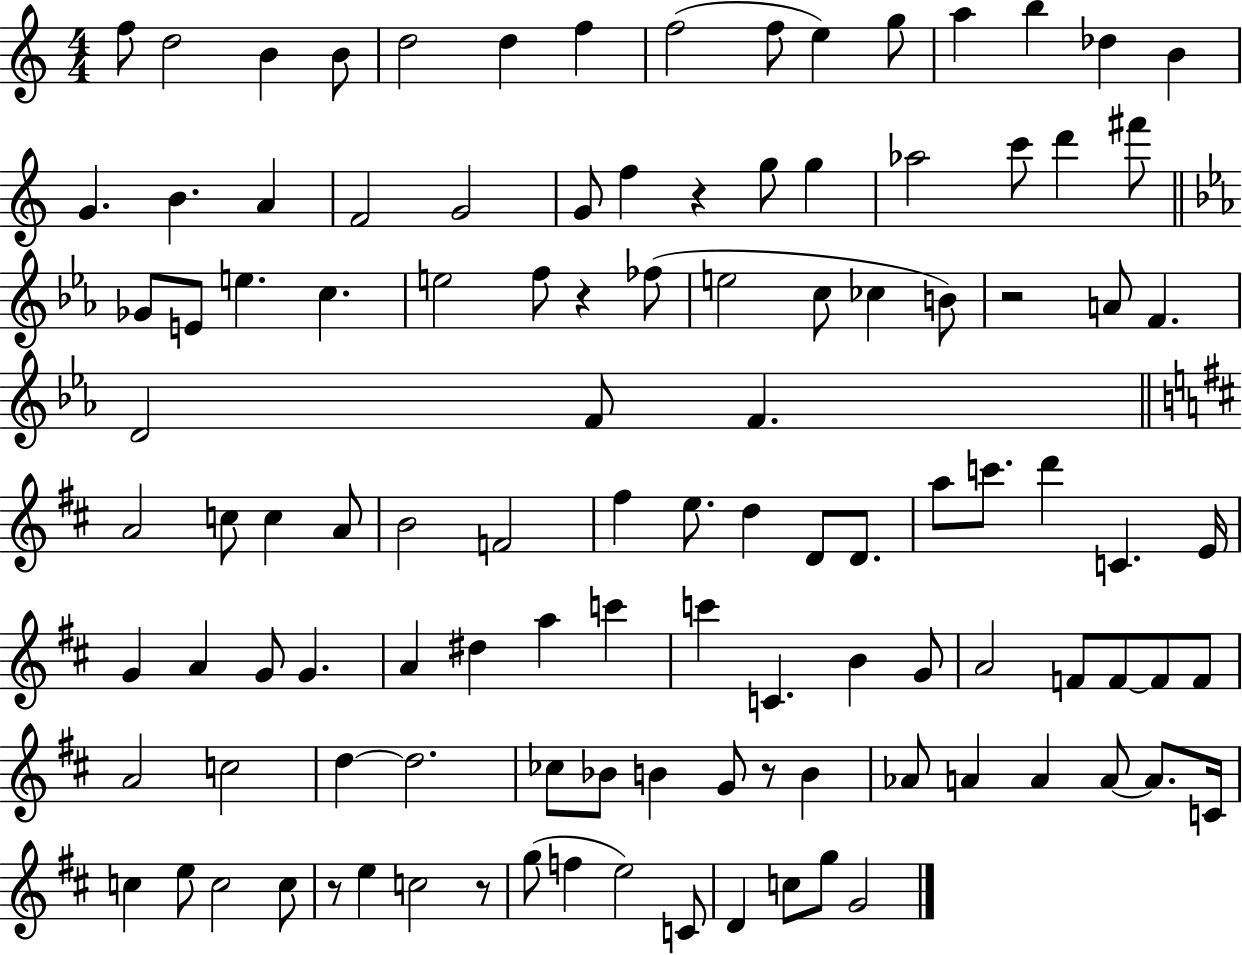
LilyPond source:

{
  \clef treble
  \numericTimeSignature
  \time 4/4
  \key c \major
  f''8 d''2 b'4 b'8 | d''2 d''4 f''4 | f''2( f''8 e''4) g''8 | a''4 b''4 des''4 b'4 | \break g'4. b'4. a'4 | f'2 g'2 | g'8 f''4 r4 g''8 g''4 | aes''2 c'''8 d'''4 fis'''8 | \break \bar "||" \break \key c \minor ges'8 e'8 e''4. c''4. | e''2 f''8 r4 fes''8( | e''2 c''8 ces''4 b'8) | r2 a'8 f'4. | \break d'2 f'8 f'4. | \bar "||" \break \key b \minor a'2 c''8 c''4 a'8 | b'2 f'2 | fis''4 e''8. d''4 d'8 d'8. | a''8 c'''8. d'''4 c'4. e'16 | \break g'4 a'4 g'8 g'4. | a'4 dis''4 a''4 c'''4 | c'''4 c'4. b'4 g'8 | a'2 f'8 f'8~ f'8 f'8 | \break a'2 c''2 | d''4~ d''2. | ces''8 bes'8 b'4 g'8 r8 b'4 | aes'8 a'4 a'4 a'8~ a'8. c'16 | \break c''4 e''8 c''2 c''8 | r8 e''4 c''2 r8 | g''8( f''4 e''2) c'8 | d'4 c''8 g''8 g'2 | \break \bar "|."
}